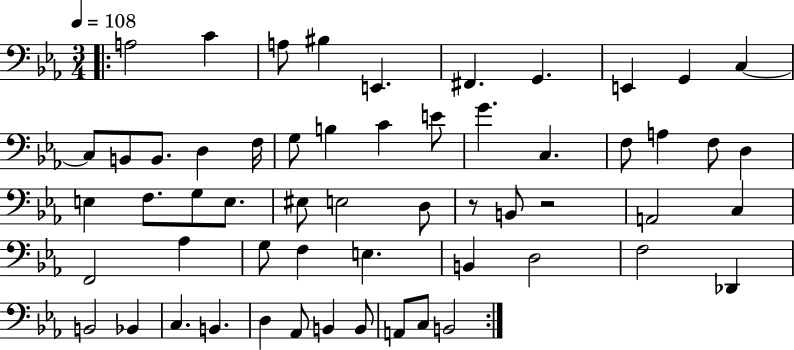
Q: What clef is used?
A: bass